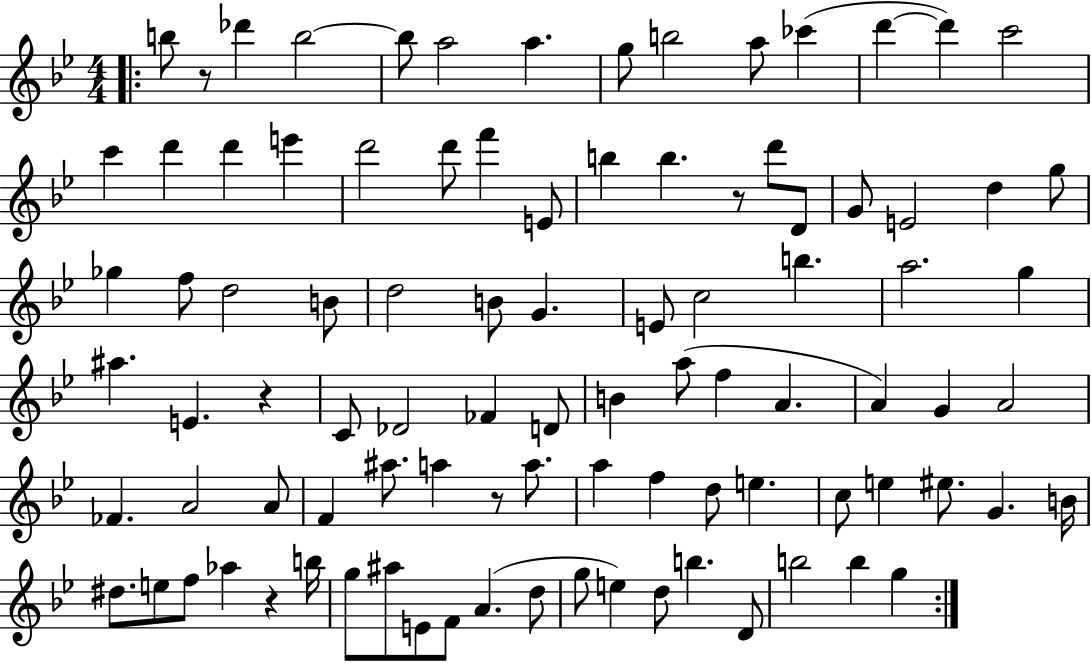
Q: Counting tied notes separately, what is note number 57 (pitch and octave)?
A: A4